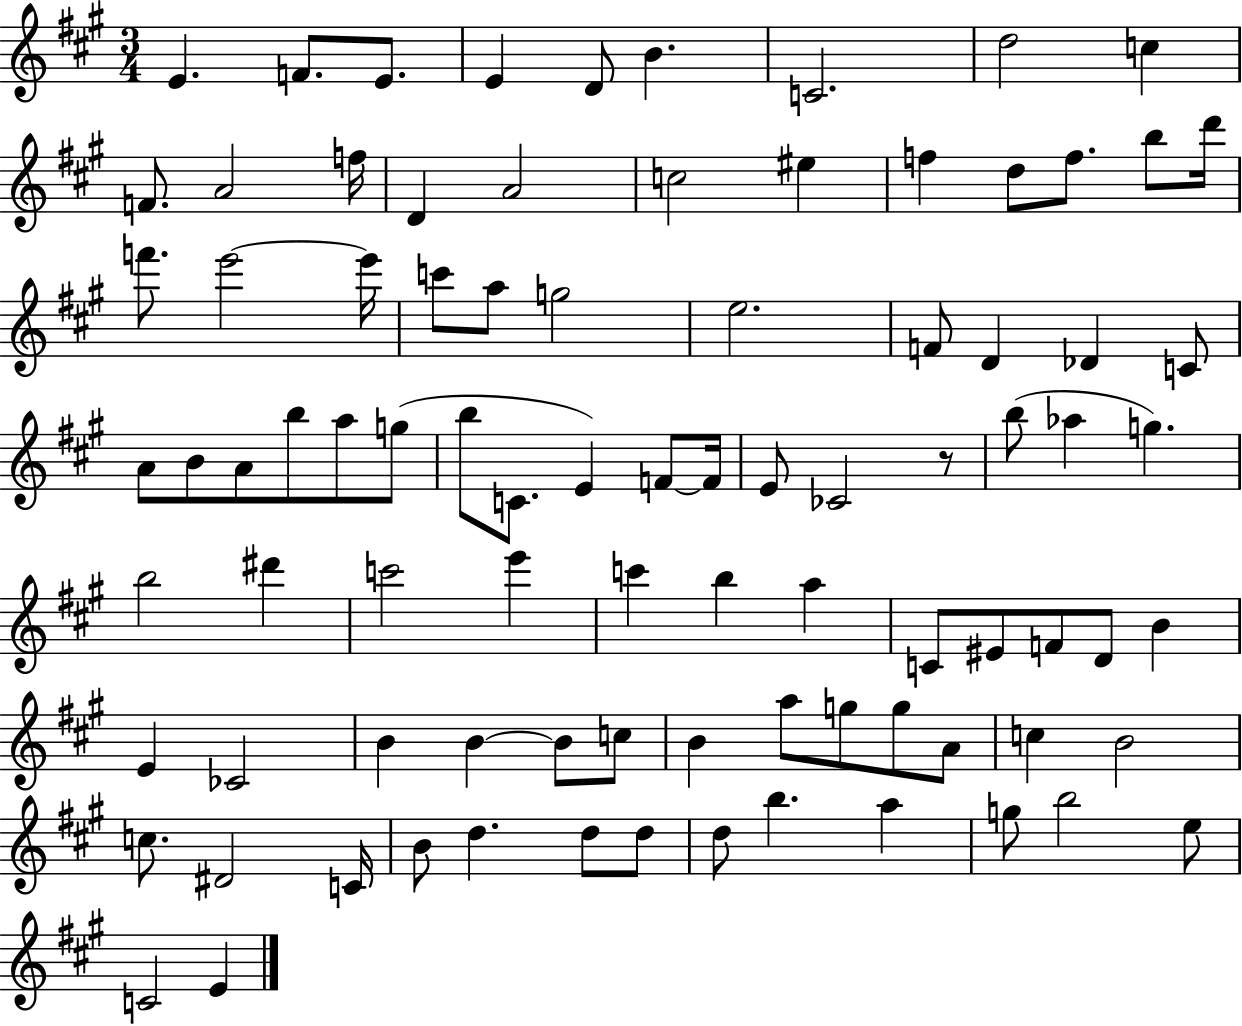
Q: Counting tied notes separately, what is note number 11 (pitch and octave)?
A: A4